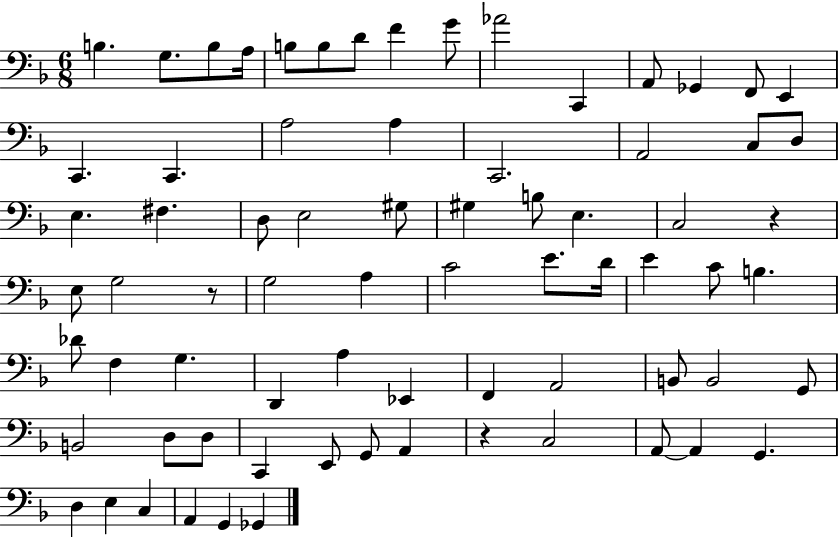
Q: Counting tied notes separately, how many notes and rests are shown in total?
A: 73